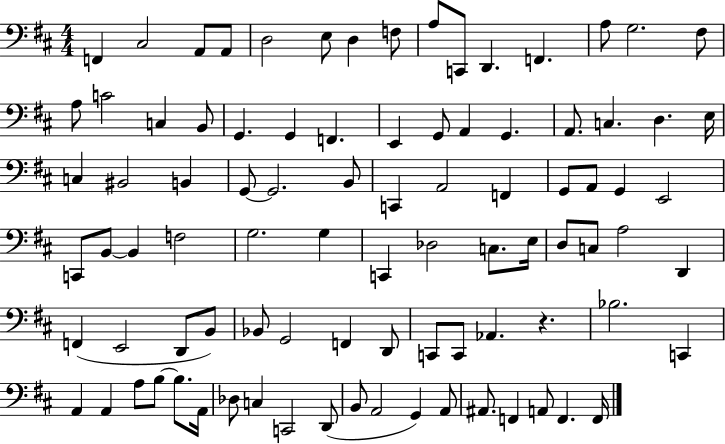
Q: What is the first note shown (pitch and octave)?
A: F2